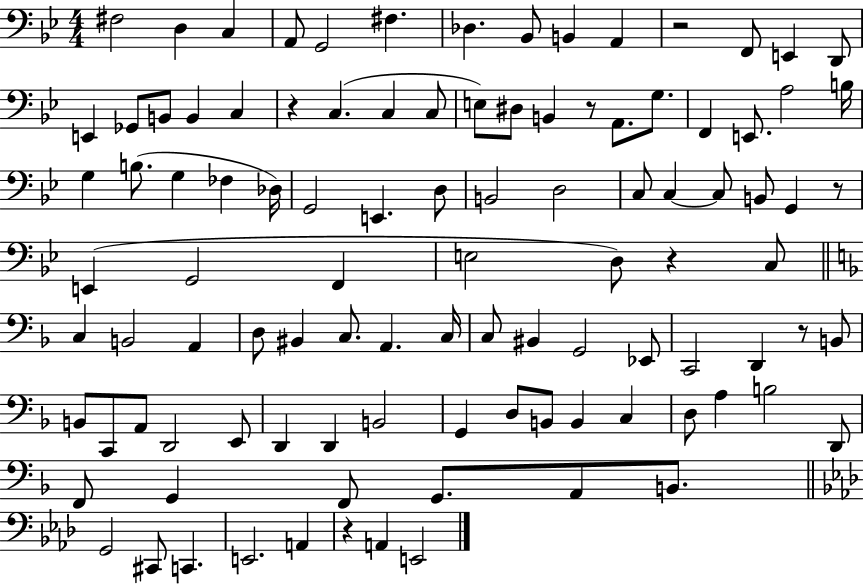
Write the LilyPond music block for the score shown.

{
  \clef bass
  \numericTimeSignature
  \time 4/4
  \key bes \major
  fis2 d4 c4 | a,8 g,2 fis4. | des4. bes,8 b,4 a,4 | r2 f,8 e,4 d,8 | \break e,4 ges,8 b,8 b,4 c4 | r4 c4.( c4 c8 | e8) dis8 b,4 r8 a,8. g8. | f,4 e,8. a2 b16 | \break g4 b8.( g4 fes4 des16) | g,2 e,4. d8 | b,2 d2 | c8 c4~ c8 b,8 g,4 r8 | \break e,4( g,2 f,4 | e2 d8) r4 c8 | \bar "||" \break \key d \minor c4 b,2 a,4 | d8 bis,4 c8. a,4. c16 | c8 bis,4 g,2 ees,8 | c,2 d,4 r8 b,8 | \break b,8 c,8 a,8 d,2 e,8 | d,4 d,4 b,2 | g,4 d8 b,8 b,4 c4 | d8 a4 b2 d,8 | \break f,8 g,4 f,8 g,8. a,8 b,8. | \bar "||" \break \key f \minor g,2 cis,8 c,4. | e,2. a,4 | r4 a,4 e,2 | \bar "|."
}